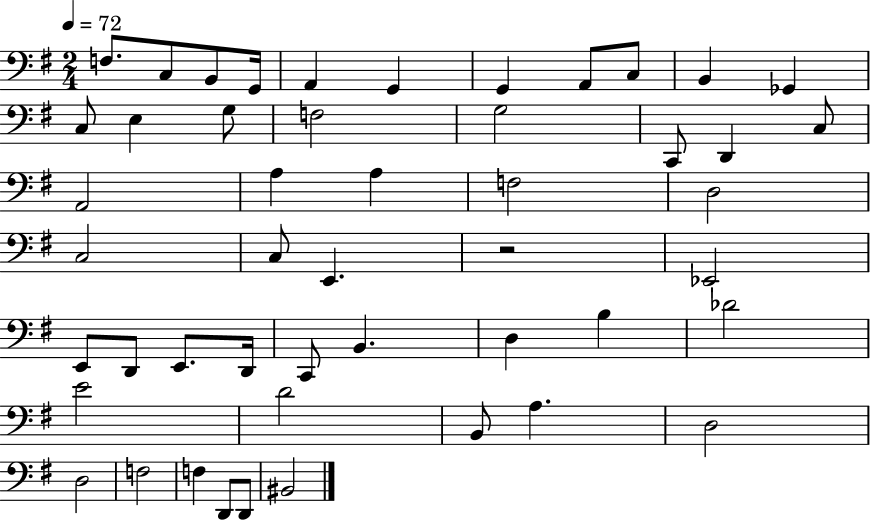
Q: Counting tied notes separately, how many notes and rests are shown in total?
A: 49